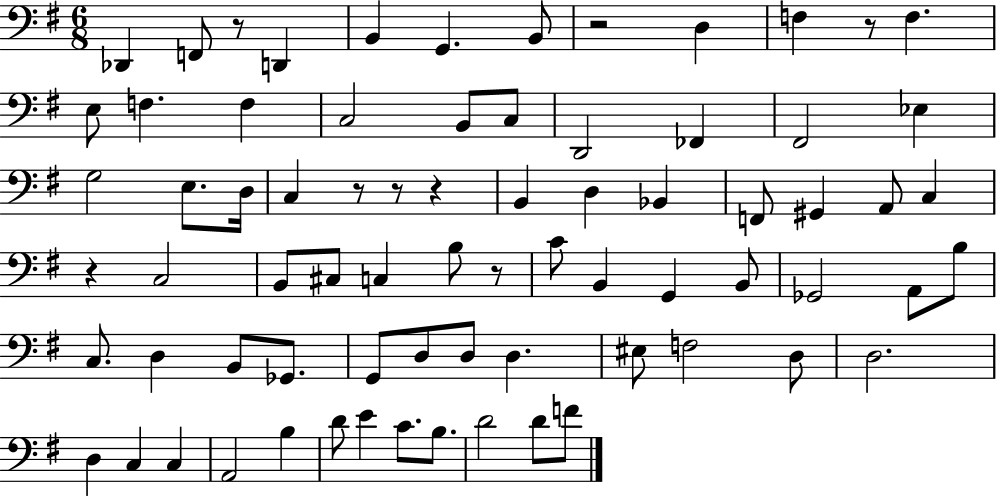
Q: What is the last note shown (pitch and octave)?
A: F4